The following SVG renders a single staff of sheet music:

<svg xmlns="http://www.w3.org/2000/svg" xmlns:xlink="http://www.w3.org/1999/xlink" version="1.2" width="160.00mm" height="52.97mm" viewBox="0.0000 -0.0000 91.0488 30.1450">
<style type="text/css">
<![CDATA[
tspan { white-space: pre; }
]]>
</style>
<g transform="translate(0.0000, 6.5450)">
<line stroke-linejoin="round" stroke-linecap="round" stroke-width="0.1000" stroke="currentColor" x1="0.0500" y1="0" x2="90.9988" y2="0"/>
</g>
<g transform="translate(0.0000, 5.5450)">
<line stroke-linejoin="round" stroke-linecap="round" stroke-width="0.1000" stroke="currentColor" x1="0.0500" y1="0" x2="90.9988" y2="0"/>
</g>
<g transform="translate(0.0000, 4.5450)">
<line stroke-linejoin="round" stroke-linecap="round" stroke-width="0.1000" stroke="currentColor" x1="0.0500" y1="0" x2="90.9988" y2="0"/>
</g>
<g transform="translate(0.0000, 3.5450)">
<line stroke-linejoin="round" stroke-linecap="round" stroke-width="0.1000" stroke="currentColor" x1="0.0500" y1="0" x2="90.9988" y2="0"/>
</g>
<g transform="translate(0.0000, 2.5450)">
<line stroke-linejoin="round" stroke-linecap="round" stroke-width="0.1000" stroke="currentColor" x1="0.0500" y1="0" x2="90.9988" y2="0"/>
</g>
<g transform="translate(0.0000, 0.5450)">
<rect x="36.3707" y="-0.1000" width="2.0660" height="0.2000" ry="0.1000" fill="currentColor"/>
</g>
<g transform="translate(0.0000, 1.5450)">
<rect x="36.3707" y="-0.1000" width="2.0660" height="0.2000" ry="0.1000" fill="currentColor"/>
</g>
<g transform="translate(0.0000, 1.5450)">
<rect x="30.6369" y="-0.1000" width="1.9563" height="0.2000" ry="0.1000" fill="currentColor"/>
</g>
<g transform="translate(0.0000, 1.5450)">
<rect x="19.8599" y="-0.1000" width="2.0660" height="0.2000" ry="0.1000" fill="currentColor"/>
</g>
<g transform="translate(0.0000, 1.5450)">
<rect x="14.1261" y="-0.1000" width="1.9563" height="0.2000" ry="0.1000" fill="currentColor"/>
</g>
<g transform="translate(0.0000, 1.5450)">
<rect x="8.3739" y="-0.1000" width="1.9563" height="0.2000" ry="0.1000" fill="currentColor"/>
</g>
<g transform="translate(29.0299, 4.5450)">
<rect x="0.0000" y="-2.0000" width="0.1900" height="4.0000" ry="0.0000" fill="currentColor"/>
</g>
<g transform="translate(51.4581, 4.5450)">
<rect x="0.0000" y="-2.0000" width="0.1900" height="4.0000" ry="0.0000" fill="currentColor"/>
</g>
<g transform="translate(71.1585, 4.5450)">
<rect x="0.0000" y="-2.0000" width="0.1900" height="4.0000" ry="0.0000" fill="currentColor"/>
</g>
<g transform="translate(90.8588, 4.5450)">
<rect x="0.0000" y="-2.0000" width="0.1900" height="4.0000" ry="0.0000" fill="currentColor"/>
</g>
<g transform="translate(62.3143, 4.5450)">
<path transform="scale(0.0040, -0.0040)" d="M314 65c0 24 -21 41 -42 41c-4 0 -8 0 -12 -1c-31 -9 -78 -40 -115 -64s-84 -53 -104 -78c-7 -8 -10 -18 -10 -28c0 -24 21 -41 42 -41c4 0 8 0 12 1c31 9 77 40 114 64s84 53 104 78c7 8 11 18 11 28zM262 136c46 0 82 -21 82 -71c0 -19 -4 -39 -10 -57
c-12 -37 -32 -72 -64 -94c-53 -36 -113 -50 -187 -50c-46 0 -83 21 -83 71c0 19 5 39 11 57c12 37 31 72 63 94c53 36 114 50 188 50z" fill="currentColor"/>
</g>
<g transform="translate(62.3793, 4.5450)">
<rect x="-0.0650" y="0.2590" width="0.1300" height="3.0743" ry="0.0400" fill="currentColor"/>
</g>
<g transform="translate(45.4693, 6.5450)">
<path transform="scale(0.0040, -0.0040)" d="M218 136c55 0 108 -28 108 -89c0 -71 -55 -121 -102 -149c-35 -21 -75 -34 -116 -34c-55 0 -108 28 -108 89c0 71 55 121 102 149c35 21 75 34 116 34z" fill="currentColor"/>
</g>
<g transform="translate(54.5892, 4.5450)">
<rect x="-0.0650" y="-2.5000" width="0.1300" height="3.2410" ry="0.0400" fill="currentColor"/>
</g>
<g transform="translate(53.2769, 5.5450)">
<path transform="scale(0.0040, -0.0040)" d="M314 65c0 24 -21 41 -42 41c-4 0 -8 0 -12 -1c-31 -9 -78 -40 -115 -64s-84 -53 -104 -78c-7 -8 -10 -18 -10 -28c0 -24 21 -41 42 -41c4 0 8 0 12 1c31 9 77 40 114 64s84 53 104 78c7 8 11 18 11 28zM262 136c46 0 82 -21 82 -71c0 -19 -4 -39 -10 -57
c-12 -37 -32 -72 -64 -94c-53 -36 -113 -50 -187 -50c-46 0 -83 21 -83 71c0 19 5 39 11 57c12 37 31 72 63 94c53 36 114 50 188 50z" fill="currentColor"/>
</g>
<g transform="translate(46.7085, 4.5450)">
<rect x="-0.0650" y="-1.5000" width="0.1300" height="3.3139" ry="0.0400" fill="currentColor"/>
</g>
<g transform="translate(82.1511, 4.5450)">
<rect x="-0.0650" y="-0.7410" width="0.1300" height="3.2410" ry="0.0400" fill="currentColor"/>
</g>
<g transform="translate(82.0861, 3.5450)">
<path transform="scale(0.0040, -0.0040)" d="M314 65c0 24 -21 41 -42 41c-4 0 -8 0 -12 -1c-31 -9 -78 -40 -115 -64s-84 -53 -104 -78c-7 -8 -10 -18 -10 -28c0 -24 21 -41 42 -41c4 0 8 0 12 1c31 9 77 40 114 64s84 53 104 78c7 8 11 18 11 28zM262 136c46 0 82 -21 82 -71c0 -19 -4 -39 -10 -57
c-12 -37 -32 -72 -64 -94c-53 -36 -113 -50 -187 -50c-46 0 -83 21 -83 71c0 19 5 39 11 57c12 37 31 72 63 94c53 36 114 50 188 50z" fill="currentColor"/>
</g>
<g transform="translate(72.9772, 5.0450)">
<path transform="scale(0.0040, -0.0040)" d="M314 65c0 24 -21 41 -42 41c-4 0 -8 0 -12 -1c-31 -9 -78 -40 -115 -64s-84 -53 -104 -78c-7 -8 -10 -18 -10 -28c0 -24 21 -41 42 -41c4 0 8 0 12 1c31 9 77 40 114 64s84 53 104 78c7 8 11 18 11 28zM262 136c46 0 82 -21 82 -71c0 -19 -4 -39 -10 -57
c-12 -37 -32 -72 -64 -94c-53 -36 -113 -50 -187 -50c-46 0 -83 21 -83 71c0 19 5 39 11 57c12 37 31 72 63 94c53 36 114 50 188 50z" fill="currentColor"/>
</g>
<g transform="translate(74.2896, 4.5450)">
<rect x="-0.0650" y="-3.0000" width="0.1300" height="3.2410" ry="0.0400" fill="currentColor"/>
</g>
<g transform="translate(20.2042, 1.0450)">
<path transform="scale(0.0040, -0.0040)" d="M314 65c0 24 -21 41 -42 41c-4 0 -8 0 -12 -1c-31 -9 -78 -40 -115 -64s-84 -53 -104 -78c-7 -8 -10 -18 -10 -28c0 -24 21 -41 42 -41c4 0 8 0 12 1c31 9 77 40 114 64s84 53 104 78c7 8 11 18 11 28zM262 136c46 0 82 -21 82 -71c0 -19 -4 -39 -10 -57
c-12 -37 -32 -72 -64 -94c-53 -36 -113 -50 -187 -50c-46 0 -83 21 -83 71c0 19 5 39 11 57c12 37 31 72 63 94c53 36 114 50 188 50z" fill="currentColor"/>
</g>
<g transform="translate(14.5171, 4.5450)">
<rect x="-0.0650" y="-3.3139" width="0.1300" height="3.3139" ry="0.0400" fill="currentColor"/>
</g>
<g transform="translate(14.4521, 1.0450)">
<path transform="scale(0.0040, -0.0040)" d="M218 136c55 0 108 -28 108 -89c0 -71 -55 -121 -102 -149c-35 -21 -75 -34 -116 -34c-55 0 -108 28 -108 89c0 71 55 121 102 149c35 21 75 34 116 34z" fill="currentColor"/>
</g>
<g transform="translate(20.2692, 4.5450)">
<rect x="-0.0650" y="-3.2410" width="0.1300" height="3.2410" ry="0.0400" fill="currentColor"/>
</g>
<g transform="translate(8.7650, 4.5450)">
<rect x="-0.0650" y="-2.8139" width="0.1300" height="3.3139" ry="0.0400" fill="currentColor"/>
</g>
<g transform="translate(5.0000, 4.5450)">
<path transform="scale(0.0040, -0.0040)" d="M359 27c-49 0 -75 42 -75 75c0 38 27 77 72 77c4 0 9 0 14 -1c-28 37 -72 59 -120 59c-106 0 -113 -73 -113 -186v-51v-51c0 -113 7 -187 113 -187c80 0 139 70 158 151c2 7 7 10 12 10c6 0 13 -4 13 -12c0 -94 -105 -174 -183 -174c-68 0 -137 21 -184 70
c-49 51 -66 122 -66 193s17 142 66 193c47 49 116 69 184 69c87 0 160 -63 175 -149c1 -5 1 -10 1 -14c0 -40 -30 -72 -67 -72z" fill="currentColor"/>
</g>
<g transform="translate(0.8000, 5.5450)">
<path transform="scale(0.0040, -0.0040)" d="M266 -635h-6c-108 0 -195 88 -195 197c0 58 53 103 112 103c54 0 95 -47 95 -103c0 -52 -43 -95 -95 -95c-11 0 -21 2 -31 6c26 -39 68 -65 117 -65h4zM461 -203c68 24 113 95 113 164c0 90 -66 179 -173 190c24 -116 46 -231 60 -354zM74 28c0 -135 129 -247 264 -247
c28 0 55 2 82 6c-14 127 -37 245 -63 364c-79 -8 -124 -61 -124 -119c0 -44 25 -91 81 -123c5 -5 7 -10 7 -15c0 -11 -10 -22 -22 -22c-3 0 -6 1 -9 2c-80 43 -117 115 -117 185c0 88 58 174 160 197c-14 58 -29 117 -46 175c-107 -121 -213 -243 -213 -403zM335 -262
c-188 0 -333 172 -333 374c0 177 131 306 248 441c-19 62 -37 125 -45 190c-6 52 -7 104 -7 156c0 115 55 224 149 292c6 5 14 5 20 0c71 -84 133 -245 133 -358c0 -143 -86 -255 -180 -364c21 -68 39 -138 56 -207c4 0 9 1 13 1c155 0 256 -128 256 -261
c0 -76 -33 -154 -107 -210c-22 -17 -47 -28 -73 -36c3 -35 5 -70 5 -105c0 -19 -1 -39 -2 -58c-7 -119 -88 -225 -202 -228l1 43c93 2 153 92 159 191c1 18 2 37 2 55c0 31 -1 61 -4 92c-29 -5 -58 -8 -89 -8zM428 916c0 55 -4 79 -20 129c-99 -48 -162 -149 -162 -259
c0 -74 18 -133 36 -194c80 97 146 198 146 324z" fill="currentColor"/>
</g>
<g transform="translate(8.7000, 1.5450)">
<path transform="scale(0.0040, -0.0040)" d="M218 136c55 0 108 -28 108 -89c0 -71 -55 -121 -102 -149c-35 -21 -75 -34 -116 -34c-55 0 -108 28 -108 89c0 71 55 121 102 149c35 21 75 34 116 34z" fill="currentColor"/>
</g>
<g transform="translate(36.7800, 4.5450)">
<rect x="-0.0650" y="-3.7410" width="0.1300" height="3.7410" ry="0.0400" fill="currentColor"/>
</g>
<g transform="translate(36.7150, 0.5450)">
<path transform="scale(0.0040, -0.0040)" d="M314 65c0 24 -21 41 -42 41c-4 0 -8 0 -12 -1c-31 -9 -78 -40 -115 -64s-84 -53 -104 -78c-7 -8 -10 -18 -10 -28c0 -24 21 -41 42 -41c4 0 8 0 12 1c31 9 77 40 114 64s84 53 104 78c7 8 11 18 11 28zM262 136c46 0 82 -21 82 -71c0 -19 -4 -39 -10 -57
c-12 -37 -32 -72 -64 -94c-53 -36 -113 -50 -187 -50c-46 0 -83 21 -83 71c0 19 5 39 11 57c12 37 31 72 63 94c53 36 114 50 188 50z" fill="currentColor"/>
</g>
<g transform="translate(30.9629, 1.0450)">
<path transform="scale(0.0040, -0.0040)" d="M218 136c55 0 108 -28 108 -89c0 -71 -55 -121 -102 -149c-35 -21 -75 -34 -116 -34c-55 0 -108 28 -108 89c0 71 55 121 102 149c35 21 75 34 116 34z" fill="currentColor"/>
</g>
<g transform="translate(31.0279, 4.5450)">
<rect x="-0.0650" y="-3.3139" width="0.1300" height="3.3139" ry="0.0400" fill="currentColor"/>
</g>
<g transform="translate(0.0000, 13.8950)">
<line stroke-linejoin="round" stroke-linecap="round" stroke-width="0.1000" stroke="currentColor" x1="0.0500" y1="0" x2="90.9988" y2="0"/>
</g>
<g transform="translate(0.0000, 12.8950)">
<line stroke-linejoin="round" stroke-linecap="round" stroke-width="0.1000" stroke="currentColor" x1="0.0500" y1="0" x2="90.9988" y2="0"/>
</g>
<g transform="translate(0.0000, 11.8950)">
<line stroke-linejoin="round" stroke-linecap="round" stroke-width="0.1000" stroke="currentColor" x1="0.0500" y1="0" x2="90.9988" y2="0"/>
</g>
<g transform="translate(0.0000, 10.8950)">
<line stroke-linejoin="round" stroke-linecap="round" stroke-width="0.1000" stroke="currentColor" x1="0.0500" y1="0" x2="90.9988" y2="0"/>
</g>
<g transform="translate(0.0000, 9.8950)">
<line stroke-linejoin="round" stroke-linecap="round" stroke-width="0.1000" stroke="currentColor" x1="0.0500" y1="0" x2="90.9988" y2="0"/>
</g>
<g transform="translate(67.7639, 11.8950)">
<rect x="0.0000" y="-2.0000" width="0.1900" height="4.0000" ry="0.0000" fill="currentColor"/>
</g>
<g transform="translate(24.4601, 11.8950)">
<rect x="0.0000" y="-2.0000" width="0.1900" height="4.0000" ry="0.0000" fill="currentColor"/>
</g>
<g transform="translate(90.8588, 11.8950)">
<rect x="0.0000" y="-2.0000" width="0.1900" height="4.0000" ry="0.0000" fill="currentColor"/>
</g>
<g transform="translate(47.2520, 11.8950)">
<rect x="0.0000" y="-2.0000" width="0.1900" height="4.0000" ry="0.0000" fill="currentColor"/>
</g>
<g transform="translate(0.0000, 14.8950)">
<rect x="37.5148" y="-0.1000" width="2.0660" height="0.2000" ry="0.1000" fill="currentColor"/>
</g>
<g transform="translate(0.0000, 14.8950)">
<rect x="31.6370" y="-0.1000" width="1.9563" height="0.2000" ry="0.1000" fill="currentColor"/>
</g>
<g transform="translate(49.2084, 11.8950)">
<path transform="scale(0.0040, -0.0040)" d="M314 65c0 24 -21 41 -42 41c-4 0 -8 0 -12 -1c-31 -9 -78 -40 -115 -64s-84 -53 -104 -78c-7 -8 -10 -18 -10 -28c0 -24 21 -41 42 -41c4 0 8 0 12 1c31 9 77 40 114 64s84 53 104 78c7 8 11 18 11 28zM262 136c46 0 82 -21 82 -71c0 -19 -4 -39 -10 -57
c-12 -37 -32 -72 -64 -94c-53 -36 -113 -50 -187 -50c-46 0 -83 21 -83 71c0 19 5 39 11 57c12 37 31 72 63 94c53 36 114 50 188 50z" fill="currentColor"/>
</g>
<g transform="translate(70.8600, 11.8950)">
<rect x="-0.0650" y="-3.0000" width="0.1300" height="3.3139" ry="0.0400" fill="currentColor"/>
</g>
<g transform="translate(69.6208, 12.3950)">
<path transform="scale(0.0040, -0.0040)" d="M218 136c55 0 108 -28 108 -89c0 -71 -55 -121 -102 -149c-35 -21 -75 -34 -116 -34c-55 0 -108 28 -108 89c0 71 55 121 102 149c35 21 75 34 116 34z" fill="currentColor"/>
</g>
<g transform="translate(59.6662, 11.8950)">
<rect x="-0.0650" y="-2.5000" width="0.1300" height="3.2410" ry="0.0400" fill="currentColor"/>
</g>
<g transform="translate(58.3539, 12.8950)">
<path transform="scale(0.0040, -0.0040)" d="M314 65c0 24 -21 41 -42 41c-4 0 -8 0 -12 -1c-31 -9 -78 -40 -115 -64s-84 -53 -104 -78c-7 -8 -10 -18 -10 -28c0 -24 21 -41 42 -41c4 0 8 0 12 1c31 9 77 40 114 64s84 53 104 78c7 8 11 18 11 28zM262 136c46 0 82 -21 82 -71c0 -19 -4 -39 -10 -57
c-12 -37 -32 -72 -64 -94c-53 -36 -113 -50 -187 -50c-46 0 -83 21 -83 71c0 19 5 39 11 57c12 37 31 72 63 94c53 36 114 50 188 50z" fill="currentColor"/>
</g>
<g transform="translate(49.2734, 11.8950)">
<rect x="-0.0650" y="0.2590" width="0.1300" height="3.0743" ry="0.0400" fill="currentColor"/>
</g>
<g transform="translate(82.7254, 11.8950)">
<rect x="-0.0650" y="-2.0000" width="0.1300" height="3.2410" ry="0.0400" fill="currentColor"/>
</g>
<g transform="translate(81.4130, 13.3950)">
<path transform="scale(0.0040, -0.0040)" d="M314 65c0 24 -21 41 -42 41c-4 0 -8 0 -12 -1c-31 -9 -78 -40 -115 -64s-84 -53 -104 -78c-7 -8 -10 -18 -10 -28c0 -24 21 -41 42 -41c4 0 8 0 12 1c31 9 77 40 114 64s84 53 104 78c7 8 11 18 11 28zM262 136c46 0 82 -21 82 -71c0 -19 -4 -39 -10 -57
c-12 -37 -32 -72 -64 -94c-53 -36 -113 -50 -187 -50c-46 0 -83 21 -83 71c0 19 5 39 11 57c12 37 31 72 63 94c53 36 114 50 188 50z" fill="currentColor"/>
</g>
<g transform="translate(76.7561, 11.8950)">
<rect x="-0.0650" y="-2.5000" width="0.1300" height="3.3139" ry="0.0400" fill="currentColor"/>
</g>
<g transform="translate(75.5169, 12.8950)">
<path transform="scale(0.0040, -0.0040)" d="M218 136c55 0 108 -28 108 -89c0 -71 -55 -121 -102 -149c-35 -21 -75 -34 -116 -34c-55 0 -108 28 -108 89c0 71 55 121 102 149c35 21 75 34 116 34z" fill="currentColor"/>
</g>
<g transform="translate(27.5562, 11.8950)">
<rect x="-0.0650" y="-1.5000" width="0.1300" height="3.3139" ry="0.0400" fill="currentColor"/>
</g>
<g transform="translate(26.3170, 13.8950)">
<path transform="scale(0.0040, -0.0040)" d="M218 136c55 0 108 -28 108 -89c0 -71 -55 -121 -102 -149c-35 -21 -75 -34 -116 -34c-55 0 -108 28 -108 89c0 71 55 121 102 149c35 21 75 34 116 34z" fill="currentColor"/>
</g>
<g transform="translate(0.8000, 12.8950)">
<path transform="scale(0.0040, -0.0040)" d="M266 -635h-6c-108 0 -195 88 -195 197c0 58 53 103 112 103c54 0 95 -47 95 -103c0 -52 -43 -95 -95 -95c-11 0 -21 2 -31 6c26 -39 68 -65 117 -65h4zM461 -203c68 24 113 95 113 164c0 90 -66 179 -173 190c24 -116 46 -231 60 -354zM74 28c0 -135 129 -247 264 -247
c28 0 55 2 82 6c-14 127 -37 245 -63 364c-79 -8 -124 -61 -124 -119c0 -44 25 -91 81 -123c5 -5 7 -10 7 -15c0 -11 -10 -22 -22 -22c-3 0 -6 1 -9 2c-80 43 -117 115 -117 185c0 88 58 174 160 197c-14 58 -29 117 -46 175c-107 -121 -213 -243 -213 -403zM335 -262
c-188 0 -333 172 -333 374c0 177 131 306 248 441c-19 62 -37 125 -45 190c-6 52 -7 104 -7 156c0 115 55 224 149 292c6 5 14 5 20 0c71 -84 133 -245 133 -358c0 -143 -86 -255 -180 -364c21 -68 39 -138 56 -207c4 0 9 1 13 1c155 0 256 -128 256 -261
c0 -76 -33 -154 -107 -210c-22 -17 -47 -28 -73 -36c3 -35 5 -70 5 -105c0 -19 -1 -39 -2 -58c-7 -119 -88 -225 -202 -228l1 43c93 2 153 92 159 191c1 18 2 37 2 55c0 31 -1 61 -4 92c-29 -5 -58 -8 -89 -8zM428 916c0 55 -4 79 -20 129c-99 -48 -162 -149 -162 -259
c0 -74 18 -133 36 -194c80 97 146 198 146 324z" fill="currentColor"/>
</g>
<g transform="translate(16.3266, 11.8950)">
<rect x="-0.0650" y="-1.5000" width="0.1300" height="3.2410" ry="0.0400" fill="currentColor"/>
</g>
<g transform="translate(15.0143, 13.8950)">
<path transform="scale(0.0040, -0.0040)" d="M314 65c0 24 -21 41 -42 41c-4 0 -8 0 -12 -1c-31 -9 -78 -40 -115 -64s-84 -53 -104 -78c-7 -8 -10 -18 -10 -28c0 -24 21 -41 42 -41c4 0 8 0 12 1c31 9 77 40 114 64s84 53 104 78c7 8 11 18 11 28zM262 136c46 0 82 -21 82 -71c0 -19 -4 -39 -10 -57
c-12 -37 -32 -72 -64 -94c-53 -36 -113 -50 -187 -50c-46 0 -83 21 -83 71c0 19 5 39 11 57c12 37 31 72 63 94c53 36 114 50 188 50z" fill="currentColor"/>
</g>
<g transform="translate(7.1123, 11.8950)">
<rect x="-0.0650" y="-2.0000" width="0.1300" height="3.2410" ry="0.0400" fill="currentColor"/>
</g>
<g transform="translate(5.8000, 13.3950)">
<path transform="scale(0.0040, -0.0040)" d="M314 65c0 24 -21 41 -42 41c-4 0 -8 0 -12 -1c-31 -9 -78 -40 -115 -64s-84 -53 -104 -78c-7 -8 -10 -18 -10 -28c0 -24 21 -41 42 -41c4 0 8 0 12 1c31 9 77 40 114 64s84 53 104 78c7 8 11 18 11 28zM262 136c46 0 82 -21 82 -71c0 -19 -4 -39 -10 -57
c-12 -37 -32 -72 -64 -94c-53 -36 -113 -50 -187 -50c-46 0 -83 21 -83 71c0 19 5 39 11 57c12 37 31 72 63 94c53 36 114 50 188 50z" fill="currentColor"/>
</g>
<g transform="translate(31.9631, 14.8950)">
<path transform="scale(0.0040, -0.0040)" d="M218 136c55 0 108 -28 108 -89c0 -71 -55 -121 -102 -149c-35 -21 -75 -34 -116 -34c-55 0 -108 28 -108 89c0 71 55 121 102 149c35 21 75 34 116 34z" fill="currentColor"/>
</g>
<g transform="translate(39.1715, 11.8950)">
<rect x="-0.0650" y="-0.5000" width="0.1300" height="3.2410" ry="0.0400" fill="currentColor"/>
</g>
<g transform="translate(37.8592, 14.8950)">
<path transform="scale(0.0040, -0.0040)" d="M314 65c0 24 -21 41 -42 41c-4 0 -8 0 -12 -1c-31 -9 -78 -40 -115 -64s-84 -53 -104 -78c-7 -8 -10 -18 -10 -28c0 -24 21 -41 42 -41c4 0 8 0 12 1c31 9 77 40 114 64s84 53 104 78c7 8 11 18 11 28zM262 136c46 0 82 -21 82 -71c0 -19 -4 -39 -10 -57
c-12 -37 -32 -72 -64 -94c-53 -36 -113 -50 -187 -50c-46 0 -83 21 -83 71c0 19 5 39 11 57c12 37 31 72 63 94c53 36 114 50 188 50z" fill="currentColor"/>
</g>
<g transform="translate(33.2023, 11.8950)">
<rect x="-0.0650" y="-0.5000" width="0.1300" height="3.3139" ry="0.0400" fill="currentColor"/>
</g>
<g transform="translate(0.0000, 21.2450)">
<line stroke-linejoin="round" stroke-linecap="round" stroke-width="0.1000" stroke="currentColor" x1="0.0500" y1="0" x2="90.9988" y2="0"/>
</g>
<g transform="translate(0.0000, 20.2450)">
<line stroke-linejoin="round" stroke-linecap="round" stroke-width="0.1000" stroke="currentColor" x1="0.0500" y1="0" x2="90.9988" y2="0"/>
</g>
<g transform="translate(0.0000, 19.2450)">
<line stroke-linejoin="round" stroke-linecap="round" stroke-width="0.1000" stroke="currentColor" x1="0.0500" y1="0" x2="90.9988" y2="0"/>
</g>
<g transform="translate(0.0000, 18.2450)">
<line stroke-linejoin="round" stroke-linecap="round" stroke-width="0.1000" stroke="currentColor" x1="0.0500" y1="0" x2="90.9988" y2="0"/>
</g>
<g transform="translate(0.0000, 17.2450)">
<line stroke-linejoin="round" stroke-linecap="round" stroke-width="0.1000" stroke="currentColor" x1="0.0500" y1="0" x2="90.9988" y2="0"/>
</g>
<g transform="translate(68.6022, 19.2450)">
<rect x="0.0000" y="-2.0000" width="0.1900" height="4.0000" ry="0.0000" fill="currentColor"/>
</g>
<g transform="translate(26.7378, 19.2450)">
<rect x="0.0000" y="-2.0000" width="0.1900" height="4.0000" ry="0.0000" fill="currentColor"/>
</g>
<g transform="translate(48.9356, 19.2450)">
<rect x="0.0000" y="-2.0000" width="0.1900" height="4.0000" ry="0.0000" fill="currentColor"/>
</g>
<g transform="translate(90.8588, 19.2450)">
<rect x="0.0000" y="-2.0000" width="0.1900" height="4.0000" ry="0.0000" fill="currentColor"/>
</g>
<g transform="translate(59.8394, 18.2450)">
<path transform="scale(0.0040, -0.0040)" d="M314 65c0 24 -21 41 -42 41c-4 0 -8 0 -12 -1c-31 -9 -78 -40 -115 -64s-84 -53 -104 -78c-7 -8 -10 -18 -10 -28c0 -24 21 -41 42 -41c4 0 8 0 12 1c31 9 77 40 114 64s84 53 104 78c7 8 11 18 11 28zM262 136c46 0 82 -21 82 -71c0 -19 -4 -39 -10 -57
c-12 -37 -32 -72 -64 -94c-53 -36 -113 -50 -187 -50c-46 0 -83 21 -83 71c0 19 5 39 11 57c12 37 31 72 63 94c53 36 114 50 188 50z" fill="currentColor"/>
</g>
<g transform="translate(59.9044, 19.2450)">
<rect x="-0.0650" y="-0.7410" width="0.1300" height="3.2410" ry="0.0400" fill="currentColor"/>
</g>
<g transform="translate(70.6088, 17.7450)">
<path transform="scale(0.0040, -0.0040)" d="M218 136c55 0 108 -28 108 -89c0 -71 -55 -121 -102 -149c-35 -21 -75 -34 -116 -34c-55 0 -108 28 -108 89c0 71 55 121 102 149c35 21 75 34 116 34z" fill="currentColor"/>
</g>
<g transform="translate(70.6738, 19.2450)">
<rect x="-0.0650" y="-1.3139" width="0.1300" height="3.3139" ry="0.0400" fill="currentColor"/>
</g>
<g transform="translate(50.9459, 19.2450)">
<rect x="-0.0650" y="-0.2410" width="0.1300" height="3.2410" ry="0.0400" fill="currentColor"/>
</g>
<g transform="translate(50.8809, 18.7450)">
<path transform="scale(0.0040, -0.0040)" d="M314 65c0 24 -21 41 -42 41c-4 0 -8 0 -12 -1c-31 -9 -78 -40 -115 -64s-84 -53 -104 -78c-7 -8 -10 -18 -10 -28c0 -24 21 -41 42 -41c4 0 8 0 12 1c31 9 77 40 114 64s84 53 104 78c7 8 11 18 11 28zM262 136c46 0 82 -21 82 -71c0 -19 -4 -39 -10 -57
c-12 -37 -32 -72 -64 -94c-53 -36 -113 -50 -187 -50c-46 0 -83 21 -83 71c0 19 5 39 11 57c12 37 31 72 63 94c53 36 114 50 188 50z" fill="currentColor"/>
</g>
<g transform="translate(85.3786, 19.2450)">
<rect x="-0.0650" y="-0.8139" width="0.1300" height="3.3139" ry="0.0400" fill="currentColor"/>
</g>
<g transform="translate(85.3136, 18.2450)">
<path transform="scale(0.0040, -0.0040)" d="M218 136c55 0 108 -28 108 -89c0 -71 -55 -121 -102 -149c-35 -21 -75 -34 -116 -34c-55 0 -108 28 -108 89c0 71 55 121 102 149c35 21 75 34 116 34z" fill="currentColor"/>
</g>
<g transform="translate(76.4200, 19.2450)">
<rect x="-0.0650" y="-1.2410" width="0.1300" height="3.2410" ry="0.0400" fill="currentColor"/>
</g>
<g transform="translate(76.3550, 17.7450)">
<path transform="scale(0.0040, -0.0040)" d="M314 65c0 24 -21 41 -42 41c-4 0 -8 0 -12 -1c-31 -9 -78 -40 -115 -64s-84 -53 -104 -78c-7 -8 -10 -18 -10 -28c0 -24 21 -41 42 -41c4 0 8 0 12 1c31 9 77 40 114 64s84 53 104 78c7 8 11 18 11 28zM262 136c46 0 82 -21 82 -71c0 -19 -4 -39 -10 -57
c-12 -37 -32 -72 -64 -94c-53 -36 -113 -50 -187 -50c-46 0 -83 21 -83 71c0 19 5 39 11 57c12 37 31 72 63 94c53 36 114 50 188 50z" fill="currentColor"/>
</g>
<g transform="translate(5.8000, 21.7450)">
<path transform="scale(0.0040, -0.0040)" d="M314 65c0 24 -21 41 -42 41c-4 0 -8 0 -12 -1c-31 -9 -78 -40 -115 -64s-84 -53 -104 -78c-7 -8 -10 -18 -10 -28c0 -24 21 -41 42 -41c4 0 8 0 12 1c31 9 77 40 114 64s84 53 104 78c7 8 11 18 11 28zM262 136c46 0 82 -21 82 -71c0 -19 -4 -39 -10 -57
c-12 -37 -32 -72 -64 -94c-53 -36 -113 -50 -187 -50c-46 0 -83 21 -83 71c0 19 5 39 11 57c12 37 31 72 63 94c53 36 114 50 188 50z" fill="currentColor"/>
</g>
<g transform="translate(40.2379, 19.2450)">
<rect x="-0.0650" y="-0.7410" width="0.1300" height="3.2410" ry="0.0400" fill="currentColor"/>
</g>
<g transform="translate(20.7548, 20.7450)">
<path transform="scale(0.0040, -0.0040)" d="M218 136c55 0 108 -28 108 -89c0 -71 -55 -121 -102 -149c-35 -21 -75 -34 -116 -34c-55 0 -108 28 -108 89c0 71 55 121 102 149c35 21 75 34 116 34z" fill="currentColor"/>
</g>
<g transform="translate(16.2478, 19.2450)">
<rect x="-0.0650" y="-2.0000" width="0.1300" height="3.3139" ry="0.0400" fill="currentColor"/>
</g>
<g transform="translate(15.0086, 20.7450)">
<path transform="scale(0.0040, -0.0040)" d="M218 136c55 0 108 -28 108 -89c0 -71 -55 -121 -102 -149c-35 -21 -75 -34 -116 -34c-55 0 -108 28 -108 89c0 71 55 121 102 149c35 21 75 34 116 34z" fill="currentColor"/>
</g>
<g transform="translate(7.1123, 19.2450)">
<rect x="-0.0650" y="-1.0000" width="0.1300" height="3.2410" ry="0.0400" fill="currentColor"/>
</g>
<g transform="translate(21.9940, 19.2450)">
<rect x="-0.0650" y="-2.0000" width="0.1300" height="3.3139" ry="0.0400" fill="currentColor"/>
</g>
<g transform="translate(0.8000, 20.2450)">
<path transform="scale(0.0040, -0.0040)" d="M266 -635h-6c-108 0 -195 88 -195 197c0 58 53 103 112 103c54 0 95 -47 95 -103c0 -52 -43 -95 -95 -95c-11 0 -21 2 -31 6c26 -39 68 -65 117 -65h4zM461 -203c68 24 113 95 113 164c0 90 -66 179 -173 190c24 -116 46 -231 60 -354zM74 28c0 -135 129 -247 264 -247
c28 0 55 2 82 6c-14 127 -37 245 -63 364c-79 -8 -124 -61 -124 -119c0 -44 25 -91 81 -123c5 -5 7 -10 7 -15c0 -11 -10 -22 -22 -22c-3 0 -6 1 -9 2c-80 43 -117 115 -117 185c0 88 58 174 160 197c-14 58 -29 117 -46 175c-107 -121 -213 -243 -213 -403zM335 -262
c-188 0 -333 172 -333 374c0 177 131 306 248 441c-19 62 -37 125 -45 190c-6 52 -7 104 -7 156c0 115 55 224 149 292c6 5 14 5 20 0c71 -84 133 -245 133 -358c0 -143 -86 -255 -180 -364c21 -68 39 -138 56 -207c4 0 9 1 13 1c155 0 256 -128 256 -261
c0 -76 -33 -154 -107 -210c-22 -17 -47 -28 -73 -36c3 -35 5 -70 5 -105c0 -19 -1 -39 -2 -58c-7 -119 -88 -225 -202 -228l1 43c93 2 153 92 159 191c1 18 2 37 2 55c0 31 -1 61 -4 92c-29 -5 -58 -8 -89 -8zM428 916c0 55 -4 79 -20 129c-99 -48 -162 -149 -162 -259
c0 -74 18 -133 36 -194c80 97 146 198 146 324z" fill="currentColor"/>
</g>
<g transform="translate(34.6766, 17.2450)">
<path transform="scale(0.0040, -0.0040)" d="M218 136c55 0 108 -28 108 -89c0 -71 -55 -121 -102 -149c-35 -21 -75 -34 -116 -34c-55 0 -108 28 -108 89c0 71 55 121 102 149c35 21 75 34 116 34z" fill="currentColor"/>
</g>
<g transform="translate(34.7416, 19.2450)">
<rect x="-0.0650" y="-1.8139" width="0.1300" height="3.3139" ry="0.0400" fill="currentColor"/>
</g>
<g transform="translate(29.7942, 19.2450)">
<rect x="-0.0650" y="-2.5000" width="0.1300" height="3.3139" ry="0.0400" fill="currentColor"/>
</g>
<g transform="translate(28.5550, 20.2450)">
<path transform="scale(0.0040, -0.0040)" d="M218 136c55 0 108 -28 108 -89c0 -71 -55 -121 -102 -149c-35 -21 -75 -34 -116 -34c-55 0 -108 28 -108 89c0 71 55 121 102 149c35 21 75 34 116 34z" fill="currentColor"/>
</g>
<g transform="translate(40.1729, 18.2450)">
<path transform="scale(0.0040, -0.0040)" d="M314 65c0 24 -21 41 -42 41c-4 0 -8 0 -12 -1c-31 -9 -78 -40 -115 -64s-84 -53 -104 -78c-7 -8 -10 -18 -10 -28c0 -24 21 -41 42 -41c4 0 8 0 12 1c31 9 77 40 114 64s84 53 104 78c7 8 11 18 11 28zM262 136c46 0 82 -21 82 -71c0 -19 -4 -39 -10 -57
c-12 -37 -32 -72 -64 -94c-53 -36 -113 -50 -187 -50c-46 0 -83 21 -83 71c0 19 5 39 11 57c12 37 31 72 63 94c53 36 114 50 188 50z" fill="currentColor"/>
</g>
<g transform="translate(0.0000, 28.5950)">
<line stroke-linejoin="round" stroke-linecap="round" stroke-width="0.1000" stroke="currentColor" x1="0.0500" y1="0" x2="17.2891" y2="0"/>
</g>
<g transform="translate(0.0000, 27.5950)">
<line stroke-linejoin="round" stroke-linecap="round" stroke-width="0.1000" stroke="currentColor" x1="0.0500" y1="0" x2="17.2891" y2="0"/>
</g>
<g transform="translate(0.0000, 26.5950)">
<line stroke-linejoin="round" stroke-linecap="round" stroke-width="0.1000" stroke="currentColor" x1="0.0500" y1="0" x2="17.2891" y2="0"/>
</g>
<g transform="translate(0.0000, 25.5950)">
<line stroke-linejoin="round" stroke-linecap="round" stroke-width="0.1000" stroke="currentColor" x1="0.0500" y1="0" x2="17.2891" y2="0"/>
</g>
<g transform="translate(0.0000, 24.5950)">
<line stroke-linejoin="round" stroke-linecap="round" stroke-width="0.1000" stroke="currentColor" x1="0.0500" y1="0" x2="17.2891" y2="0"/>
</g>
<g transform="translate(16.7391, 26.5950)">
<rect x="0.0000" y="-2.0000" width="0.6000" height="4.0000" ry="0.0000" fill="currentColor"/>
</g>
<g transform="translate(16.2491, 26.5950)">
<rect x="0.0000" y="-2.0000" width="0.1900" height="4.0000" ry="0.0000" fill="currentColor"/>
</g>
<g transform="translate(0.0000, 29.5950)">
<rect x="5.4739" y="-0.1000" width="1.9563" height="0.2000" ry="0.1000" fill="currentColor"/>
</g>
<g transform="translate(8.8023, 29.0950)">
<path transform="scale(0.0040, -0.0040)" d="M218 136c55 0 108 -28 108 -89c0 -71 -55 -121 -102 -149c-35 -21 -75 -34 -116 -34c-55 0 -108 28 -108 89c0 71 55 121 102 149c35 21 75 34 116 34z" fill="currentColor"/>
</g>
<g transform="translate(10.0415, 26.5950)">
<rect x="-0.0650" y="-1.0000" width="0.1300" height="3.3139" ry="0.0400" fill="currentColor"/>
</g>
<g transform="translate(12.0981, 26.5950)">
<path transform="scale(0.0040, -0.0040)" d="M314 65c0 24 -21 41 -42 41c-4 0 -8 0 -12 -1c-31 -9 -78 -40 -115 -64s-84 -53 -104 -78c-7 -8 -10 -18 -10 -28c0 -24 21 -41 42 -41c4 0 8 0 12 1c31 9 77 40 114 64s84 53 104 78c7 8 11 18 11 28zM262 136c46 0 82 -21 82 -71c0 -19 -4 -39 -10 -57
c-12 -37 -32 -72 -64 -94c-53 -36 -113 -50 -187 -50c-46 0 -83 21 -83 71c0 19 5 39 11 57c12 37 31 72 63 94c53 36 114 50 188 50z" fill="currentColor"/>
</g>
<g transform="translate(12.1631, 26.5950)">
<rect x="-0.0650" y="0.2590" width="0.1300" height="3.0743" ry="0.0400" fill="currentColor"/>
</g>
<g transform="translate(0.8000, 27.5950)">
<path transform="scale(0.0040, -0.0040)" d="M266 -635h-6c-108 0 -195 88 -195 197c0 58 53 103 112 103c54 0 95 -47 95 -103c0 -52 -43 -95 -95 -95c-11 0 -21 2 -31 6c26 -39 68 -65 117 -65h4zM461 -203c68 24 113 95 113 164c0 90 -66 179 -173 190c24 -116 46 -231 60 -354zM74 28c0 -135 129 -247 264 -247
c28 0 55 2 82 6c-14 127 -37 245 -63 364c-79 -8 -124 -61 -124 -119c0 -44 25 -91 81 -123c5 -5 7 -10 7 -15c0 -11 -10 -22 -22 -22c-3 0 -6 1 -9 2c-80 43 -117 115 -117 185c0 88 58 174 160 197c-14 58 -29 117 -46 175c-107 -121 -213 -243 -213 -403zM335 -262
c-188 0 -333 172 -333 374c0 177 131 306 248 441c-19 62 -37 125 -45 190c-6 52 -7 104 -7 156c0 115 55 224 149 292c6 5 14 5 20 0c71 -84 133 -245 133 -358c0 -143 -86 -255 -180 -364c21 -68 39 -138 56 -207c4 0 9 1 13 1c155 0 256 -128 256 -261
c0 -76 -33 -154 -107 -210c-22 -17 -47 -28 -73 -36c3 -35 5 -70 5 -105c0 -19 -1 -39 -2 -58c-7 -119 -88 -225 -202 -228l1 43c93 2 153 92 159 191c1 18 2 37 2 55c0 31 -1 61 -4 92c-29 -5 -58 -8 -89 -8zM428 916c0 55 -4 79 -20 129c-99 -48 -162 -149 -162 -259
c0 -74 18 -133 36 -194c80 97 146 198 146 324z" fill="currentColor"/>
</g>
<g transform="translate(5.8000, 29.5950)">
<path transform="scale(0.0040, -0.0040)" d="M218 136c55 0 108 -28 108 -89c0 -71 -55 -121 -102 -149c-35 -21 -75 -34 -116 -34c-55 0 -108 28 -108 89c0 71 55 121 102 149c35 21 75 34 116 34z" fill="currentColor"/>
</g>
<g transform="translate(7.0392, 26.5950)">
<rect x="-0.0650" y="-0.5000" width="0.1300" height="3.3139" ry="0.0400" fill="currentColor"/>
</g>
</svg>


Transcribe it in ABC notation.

X:1
T:
M:C
L:1/8
K:C
a2 b2 b4 | b2 c'4 E2 | G4 B4 | A4 d4 |
F4 E4 | E2 C2 C4 | B4 G4 | A2 G2 F4 |
D4 F2 F2 | G2 f2 d4 | c4 d4 | e2 e4 d2 |
C2 D2 B4 |]